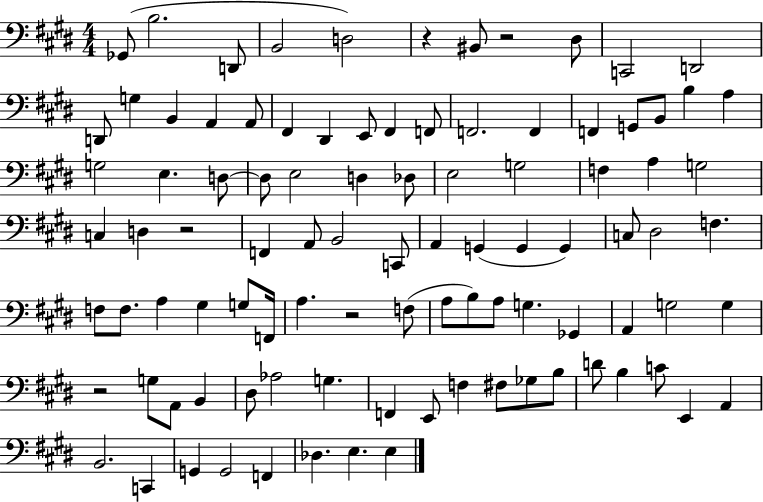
Gb2/e B3/h. D2/e B2/h D3/h R/q B#2/e R/h D#3/e C2/h D2/h D2/e G3/q B2/q A2/q A2/e F#2/q D#2/q E2/e F#2/q F2/e F2/h. F2/q F2/q G2/e B2/e B3/q A3/q G3/h E3/q. D3/e D3/e E3/h D3/q Db3/e E3/h G3/h F3/q A3/q G3/h C3/q D3/q R/h F2/q A2/e B2/h C2/e A2/q G2/q G2/q G2/q C3/e D#3/h F3/q. F3/e F3/e. A3/q G#3/q G3/e F2/s A3/q. R/h F3/e A3/e B3/e A3/e G3/q. Gb2/q A2/q G3/h G3/q R/h G3/e A2/e B2/q D#3/e Ab3/h G3/q. F2/q E2/e F3/q F#3/e Gb3/e B3/e D4/e B3/q C4/e E2/q A2/q B2/h. C2/q G2/q G2/h F2/q Db3/q. E3/q. E3/q